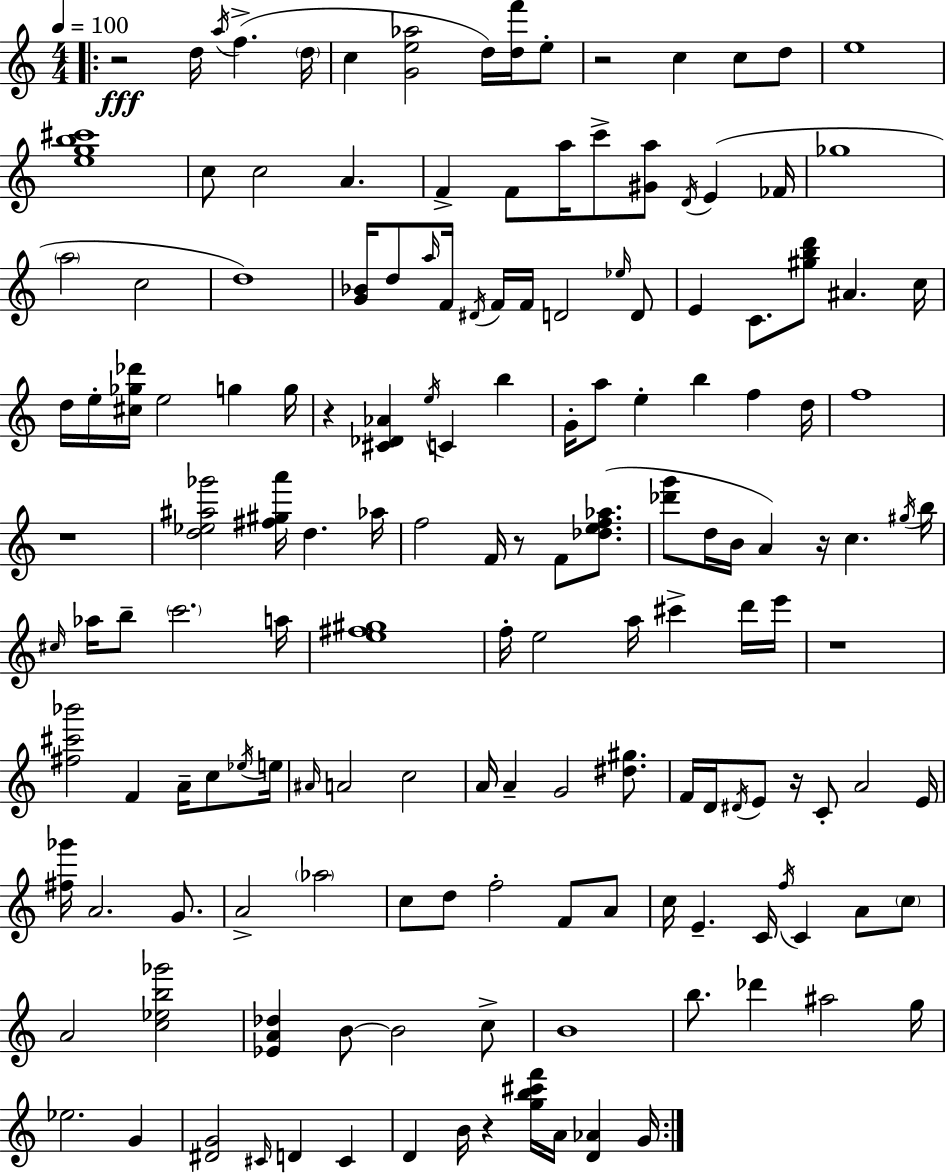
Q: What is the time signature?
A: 4/4